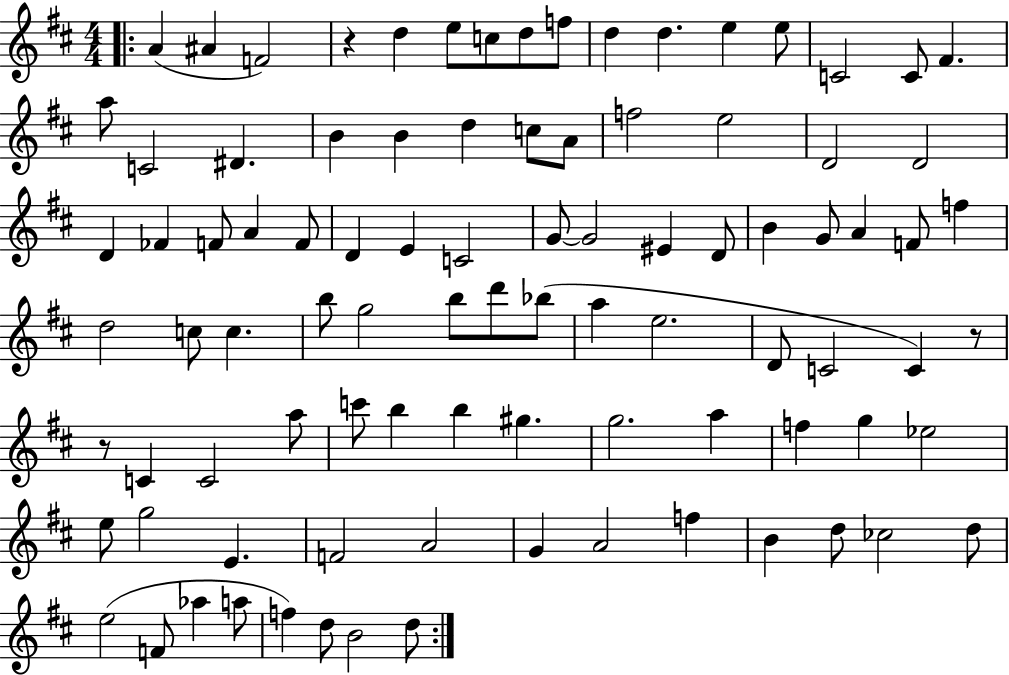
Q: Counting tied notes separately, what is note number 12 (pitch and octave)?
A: E5